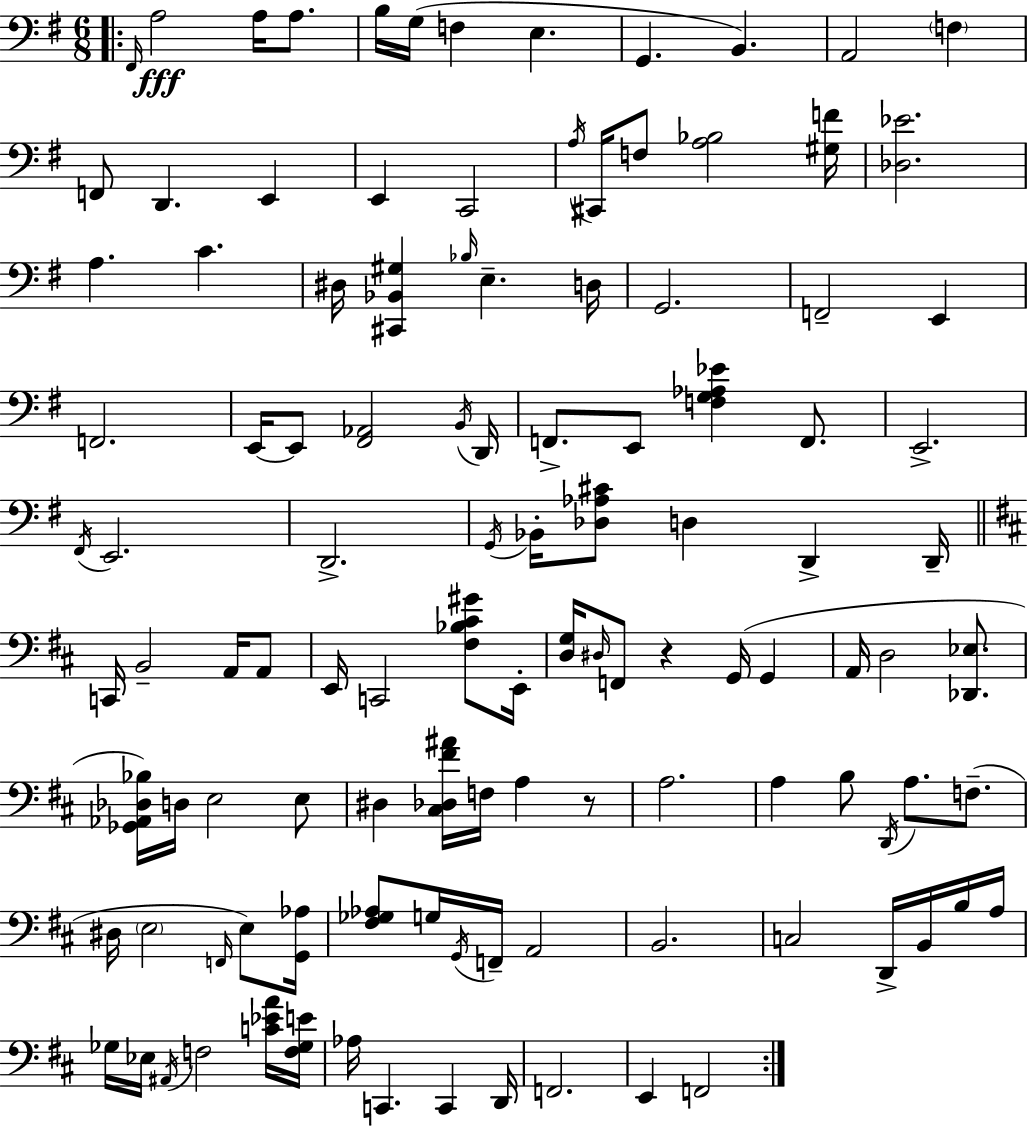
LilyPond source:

{
  \clef bass
  \numericTimeSignature
  \time 6/8
  \key e \minor
  \repeat volta 2 { \bar ".|:" \grace { fis,16 }\fff a2 a16 a8. | b16 g16( f4 e4. | g,4. b,4.) | a,2 \parenthesize f4 | \break f,8 d,4. e,4 | e,4 c,2 | \acciaccatura { a16 } cis,16 f8 <a bes>2 <gis f'>16 | <des ees'>2. | \break a4. c'4. | dis16 <cis, bes, gis>4 \grace { bes16 } e4.-- d16 | g,2. | f,2-- e,4 | \break f,2. | e,16~ e,8 <fis, aes,>2 \acciaccatura { b,16 } d,16 | f,8.-> e,8 <f g aes ees'>4 f,8. | e,2.-> | \break \acciaccatura { fis,16 } e,2. | d,2.-> | \acciaccatura { g,16 } bes,16-. <des aes cis'>8 d4 d,4-> d,16-- | \bar "||" \break \key d \major c,16 b,2-- a,16 a,8 | e,16 c,2 <fis bes cis' gis'>8 e,16-. | <d g>16 \grace { dis16 } f,8 r4 g,16( g,4 | a,16 d2 <des, ees>8. | \break <ges, aes, des bes>16) d16 e2 e8 | dis4 <cis des fis' ais'>16 f16 a4 r8 | a2. | a4 b8 \acciaccatura { d,16 } a8. f8.--( | \break dis16 \parenthesize e2 \grace { f,16 } e8) <g, aes>16 | <fis ges aes>8 g16 \acciaccatura { g,16 } f,16-- a,2 | b,2. | c2 d,16-> b,16 b16 a16 | \break ges16 ees16 \acciaccatura { ais,16 } f2 <c' ees' a'>16 <f ges e'>16 | aes16 c,4. c,4 d,16 | f,2. | e,4 f,2 | \break }
}